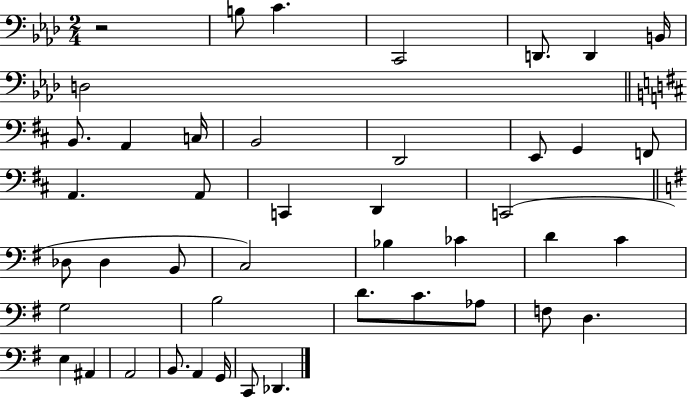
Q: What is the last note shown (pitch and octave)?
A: Db2